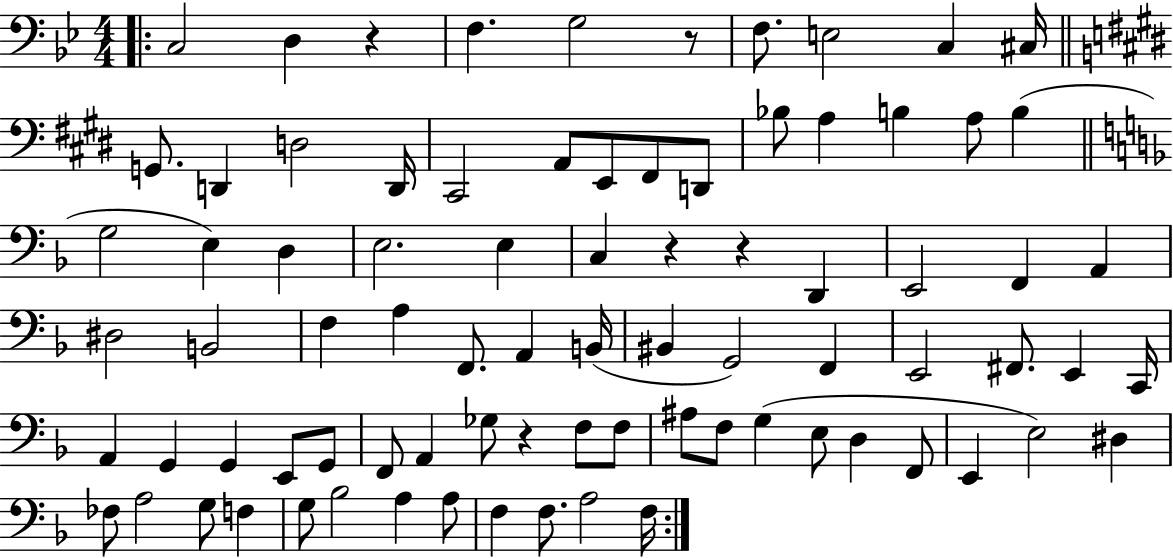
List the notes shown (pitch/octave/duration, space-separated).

C3/h D3/q R/q F3/q. G3/h R/e F3/e. E3/h C3/q C#3/s G2/e. D2/q D3/h D2/s C#2/h A2/e E2/e F#2/e D2/e Bb3/e A3/q B3/q A3/e B3/q G3/h E3/q D3/q E3/h. E3/q C3/q R/q R/q D2/q E2/h F2/q A2/q D#3/h B2/h F3/q A3/q F2/e. A2/q B2/s B#2/q G2/h F2/q E2/h F#2/e. E2/q C2/s A2/q G2/q G2/q E2/e G2/e F2/e A2/q Gb3/e R/q F3/e F3/e A#3/e F3/e G3/q E3/e D3/q F2/e E2/q E3/h D#3/q Fb3/e A3/h G3/e F3/q G3/e Bb3/h A3/q A3/e F3/q F3/e. A3/h F3/s